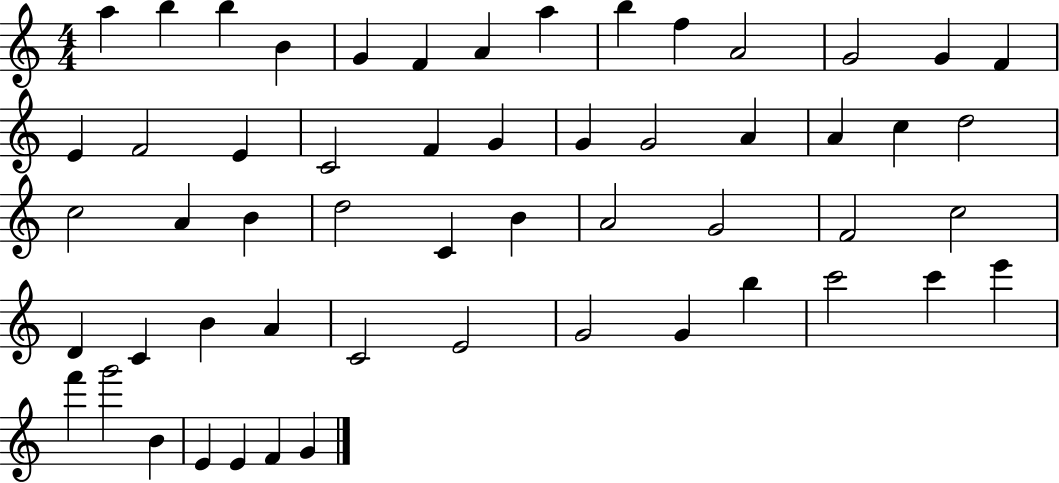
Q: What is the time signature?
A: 4/4